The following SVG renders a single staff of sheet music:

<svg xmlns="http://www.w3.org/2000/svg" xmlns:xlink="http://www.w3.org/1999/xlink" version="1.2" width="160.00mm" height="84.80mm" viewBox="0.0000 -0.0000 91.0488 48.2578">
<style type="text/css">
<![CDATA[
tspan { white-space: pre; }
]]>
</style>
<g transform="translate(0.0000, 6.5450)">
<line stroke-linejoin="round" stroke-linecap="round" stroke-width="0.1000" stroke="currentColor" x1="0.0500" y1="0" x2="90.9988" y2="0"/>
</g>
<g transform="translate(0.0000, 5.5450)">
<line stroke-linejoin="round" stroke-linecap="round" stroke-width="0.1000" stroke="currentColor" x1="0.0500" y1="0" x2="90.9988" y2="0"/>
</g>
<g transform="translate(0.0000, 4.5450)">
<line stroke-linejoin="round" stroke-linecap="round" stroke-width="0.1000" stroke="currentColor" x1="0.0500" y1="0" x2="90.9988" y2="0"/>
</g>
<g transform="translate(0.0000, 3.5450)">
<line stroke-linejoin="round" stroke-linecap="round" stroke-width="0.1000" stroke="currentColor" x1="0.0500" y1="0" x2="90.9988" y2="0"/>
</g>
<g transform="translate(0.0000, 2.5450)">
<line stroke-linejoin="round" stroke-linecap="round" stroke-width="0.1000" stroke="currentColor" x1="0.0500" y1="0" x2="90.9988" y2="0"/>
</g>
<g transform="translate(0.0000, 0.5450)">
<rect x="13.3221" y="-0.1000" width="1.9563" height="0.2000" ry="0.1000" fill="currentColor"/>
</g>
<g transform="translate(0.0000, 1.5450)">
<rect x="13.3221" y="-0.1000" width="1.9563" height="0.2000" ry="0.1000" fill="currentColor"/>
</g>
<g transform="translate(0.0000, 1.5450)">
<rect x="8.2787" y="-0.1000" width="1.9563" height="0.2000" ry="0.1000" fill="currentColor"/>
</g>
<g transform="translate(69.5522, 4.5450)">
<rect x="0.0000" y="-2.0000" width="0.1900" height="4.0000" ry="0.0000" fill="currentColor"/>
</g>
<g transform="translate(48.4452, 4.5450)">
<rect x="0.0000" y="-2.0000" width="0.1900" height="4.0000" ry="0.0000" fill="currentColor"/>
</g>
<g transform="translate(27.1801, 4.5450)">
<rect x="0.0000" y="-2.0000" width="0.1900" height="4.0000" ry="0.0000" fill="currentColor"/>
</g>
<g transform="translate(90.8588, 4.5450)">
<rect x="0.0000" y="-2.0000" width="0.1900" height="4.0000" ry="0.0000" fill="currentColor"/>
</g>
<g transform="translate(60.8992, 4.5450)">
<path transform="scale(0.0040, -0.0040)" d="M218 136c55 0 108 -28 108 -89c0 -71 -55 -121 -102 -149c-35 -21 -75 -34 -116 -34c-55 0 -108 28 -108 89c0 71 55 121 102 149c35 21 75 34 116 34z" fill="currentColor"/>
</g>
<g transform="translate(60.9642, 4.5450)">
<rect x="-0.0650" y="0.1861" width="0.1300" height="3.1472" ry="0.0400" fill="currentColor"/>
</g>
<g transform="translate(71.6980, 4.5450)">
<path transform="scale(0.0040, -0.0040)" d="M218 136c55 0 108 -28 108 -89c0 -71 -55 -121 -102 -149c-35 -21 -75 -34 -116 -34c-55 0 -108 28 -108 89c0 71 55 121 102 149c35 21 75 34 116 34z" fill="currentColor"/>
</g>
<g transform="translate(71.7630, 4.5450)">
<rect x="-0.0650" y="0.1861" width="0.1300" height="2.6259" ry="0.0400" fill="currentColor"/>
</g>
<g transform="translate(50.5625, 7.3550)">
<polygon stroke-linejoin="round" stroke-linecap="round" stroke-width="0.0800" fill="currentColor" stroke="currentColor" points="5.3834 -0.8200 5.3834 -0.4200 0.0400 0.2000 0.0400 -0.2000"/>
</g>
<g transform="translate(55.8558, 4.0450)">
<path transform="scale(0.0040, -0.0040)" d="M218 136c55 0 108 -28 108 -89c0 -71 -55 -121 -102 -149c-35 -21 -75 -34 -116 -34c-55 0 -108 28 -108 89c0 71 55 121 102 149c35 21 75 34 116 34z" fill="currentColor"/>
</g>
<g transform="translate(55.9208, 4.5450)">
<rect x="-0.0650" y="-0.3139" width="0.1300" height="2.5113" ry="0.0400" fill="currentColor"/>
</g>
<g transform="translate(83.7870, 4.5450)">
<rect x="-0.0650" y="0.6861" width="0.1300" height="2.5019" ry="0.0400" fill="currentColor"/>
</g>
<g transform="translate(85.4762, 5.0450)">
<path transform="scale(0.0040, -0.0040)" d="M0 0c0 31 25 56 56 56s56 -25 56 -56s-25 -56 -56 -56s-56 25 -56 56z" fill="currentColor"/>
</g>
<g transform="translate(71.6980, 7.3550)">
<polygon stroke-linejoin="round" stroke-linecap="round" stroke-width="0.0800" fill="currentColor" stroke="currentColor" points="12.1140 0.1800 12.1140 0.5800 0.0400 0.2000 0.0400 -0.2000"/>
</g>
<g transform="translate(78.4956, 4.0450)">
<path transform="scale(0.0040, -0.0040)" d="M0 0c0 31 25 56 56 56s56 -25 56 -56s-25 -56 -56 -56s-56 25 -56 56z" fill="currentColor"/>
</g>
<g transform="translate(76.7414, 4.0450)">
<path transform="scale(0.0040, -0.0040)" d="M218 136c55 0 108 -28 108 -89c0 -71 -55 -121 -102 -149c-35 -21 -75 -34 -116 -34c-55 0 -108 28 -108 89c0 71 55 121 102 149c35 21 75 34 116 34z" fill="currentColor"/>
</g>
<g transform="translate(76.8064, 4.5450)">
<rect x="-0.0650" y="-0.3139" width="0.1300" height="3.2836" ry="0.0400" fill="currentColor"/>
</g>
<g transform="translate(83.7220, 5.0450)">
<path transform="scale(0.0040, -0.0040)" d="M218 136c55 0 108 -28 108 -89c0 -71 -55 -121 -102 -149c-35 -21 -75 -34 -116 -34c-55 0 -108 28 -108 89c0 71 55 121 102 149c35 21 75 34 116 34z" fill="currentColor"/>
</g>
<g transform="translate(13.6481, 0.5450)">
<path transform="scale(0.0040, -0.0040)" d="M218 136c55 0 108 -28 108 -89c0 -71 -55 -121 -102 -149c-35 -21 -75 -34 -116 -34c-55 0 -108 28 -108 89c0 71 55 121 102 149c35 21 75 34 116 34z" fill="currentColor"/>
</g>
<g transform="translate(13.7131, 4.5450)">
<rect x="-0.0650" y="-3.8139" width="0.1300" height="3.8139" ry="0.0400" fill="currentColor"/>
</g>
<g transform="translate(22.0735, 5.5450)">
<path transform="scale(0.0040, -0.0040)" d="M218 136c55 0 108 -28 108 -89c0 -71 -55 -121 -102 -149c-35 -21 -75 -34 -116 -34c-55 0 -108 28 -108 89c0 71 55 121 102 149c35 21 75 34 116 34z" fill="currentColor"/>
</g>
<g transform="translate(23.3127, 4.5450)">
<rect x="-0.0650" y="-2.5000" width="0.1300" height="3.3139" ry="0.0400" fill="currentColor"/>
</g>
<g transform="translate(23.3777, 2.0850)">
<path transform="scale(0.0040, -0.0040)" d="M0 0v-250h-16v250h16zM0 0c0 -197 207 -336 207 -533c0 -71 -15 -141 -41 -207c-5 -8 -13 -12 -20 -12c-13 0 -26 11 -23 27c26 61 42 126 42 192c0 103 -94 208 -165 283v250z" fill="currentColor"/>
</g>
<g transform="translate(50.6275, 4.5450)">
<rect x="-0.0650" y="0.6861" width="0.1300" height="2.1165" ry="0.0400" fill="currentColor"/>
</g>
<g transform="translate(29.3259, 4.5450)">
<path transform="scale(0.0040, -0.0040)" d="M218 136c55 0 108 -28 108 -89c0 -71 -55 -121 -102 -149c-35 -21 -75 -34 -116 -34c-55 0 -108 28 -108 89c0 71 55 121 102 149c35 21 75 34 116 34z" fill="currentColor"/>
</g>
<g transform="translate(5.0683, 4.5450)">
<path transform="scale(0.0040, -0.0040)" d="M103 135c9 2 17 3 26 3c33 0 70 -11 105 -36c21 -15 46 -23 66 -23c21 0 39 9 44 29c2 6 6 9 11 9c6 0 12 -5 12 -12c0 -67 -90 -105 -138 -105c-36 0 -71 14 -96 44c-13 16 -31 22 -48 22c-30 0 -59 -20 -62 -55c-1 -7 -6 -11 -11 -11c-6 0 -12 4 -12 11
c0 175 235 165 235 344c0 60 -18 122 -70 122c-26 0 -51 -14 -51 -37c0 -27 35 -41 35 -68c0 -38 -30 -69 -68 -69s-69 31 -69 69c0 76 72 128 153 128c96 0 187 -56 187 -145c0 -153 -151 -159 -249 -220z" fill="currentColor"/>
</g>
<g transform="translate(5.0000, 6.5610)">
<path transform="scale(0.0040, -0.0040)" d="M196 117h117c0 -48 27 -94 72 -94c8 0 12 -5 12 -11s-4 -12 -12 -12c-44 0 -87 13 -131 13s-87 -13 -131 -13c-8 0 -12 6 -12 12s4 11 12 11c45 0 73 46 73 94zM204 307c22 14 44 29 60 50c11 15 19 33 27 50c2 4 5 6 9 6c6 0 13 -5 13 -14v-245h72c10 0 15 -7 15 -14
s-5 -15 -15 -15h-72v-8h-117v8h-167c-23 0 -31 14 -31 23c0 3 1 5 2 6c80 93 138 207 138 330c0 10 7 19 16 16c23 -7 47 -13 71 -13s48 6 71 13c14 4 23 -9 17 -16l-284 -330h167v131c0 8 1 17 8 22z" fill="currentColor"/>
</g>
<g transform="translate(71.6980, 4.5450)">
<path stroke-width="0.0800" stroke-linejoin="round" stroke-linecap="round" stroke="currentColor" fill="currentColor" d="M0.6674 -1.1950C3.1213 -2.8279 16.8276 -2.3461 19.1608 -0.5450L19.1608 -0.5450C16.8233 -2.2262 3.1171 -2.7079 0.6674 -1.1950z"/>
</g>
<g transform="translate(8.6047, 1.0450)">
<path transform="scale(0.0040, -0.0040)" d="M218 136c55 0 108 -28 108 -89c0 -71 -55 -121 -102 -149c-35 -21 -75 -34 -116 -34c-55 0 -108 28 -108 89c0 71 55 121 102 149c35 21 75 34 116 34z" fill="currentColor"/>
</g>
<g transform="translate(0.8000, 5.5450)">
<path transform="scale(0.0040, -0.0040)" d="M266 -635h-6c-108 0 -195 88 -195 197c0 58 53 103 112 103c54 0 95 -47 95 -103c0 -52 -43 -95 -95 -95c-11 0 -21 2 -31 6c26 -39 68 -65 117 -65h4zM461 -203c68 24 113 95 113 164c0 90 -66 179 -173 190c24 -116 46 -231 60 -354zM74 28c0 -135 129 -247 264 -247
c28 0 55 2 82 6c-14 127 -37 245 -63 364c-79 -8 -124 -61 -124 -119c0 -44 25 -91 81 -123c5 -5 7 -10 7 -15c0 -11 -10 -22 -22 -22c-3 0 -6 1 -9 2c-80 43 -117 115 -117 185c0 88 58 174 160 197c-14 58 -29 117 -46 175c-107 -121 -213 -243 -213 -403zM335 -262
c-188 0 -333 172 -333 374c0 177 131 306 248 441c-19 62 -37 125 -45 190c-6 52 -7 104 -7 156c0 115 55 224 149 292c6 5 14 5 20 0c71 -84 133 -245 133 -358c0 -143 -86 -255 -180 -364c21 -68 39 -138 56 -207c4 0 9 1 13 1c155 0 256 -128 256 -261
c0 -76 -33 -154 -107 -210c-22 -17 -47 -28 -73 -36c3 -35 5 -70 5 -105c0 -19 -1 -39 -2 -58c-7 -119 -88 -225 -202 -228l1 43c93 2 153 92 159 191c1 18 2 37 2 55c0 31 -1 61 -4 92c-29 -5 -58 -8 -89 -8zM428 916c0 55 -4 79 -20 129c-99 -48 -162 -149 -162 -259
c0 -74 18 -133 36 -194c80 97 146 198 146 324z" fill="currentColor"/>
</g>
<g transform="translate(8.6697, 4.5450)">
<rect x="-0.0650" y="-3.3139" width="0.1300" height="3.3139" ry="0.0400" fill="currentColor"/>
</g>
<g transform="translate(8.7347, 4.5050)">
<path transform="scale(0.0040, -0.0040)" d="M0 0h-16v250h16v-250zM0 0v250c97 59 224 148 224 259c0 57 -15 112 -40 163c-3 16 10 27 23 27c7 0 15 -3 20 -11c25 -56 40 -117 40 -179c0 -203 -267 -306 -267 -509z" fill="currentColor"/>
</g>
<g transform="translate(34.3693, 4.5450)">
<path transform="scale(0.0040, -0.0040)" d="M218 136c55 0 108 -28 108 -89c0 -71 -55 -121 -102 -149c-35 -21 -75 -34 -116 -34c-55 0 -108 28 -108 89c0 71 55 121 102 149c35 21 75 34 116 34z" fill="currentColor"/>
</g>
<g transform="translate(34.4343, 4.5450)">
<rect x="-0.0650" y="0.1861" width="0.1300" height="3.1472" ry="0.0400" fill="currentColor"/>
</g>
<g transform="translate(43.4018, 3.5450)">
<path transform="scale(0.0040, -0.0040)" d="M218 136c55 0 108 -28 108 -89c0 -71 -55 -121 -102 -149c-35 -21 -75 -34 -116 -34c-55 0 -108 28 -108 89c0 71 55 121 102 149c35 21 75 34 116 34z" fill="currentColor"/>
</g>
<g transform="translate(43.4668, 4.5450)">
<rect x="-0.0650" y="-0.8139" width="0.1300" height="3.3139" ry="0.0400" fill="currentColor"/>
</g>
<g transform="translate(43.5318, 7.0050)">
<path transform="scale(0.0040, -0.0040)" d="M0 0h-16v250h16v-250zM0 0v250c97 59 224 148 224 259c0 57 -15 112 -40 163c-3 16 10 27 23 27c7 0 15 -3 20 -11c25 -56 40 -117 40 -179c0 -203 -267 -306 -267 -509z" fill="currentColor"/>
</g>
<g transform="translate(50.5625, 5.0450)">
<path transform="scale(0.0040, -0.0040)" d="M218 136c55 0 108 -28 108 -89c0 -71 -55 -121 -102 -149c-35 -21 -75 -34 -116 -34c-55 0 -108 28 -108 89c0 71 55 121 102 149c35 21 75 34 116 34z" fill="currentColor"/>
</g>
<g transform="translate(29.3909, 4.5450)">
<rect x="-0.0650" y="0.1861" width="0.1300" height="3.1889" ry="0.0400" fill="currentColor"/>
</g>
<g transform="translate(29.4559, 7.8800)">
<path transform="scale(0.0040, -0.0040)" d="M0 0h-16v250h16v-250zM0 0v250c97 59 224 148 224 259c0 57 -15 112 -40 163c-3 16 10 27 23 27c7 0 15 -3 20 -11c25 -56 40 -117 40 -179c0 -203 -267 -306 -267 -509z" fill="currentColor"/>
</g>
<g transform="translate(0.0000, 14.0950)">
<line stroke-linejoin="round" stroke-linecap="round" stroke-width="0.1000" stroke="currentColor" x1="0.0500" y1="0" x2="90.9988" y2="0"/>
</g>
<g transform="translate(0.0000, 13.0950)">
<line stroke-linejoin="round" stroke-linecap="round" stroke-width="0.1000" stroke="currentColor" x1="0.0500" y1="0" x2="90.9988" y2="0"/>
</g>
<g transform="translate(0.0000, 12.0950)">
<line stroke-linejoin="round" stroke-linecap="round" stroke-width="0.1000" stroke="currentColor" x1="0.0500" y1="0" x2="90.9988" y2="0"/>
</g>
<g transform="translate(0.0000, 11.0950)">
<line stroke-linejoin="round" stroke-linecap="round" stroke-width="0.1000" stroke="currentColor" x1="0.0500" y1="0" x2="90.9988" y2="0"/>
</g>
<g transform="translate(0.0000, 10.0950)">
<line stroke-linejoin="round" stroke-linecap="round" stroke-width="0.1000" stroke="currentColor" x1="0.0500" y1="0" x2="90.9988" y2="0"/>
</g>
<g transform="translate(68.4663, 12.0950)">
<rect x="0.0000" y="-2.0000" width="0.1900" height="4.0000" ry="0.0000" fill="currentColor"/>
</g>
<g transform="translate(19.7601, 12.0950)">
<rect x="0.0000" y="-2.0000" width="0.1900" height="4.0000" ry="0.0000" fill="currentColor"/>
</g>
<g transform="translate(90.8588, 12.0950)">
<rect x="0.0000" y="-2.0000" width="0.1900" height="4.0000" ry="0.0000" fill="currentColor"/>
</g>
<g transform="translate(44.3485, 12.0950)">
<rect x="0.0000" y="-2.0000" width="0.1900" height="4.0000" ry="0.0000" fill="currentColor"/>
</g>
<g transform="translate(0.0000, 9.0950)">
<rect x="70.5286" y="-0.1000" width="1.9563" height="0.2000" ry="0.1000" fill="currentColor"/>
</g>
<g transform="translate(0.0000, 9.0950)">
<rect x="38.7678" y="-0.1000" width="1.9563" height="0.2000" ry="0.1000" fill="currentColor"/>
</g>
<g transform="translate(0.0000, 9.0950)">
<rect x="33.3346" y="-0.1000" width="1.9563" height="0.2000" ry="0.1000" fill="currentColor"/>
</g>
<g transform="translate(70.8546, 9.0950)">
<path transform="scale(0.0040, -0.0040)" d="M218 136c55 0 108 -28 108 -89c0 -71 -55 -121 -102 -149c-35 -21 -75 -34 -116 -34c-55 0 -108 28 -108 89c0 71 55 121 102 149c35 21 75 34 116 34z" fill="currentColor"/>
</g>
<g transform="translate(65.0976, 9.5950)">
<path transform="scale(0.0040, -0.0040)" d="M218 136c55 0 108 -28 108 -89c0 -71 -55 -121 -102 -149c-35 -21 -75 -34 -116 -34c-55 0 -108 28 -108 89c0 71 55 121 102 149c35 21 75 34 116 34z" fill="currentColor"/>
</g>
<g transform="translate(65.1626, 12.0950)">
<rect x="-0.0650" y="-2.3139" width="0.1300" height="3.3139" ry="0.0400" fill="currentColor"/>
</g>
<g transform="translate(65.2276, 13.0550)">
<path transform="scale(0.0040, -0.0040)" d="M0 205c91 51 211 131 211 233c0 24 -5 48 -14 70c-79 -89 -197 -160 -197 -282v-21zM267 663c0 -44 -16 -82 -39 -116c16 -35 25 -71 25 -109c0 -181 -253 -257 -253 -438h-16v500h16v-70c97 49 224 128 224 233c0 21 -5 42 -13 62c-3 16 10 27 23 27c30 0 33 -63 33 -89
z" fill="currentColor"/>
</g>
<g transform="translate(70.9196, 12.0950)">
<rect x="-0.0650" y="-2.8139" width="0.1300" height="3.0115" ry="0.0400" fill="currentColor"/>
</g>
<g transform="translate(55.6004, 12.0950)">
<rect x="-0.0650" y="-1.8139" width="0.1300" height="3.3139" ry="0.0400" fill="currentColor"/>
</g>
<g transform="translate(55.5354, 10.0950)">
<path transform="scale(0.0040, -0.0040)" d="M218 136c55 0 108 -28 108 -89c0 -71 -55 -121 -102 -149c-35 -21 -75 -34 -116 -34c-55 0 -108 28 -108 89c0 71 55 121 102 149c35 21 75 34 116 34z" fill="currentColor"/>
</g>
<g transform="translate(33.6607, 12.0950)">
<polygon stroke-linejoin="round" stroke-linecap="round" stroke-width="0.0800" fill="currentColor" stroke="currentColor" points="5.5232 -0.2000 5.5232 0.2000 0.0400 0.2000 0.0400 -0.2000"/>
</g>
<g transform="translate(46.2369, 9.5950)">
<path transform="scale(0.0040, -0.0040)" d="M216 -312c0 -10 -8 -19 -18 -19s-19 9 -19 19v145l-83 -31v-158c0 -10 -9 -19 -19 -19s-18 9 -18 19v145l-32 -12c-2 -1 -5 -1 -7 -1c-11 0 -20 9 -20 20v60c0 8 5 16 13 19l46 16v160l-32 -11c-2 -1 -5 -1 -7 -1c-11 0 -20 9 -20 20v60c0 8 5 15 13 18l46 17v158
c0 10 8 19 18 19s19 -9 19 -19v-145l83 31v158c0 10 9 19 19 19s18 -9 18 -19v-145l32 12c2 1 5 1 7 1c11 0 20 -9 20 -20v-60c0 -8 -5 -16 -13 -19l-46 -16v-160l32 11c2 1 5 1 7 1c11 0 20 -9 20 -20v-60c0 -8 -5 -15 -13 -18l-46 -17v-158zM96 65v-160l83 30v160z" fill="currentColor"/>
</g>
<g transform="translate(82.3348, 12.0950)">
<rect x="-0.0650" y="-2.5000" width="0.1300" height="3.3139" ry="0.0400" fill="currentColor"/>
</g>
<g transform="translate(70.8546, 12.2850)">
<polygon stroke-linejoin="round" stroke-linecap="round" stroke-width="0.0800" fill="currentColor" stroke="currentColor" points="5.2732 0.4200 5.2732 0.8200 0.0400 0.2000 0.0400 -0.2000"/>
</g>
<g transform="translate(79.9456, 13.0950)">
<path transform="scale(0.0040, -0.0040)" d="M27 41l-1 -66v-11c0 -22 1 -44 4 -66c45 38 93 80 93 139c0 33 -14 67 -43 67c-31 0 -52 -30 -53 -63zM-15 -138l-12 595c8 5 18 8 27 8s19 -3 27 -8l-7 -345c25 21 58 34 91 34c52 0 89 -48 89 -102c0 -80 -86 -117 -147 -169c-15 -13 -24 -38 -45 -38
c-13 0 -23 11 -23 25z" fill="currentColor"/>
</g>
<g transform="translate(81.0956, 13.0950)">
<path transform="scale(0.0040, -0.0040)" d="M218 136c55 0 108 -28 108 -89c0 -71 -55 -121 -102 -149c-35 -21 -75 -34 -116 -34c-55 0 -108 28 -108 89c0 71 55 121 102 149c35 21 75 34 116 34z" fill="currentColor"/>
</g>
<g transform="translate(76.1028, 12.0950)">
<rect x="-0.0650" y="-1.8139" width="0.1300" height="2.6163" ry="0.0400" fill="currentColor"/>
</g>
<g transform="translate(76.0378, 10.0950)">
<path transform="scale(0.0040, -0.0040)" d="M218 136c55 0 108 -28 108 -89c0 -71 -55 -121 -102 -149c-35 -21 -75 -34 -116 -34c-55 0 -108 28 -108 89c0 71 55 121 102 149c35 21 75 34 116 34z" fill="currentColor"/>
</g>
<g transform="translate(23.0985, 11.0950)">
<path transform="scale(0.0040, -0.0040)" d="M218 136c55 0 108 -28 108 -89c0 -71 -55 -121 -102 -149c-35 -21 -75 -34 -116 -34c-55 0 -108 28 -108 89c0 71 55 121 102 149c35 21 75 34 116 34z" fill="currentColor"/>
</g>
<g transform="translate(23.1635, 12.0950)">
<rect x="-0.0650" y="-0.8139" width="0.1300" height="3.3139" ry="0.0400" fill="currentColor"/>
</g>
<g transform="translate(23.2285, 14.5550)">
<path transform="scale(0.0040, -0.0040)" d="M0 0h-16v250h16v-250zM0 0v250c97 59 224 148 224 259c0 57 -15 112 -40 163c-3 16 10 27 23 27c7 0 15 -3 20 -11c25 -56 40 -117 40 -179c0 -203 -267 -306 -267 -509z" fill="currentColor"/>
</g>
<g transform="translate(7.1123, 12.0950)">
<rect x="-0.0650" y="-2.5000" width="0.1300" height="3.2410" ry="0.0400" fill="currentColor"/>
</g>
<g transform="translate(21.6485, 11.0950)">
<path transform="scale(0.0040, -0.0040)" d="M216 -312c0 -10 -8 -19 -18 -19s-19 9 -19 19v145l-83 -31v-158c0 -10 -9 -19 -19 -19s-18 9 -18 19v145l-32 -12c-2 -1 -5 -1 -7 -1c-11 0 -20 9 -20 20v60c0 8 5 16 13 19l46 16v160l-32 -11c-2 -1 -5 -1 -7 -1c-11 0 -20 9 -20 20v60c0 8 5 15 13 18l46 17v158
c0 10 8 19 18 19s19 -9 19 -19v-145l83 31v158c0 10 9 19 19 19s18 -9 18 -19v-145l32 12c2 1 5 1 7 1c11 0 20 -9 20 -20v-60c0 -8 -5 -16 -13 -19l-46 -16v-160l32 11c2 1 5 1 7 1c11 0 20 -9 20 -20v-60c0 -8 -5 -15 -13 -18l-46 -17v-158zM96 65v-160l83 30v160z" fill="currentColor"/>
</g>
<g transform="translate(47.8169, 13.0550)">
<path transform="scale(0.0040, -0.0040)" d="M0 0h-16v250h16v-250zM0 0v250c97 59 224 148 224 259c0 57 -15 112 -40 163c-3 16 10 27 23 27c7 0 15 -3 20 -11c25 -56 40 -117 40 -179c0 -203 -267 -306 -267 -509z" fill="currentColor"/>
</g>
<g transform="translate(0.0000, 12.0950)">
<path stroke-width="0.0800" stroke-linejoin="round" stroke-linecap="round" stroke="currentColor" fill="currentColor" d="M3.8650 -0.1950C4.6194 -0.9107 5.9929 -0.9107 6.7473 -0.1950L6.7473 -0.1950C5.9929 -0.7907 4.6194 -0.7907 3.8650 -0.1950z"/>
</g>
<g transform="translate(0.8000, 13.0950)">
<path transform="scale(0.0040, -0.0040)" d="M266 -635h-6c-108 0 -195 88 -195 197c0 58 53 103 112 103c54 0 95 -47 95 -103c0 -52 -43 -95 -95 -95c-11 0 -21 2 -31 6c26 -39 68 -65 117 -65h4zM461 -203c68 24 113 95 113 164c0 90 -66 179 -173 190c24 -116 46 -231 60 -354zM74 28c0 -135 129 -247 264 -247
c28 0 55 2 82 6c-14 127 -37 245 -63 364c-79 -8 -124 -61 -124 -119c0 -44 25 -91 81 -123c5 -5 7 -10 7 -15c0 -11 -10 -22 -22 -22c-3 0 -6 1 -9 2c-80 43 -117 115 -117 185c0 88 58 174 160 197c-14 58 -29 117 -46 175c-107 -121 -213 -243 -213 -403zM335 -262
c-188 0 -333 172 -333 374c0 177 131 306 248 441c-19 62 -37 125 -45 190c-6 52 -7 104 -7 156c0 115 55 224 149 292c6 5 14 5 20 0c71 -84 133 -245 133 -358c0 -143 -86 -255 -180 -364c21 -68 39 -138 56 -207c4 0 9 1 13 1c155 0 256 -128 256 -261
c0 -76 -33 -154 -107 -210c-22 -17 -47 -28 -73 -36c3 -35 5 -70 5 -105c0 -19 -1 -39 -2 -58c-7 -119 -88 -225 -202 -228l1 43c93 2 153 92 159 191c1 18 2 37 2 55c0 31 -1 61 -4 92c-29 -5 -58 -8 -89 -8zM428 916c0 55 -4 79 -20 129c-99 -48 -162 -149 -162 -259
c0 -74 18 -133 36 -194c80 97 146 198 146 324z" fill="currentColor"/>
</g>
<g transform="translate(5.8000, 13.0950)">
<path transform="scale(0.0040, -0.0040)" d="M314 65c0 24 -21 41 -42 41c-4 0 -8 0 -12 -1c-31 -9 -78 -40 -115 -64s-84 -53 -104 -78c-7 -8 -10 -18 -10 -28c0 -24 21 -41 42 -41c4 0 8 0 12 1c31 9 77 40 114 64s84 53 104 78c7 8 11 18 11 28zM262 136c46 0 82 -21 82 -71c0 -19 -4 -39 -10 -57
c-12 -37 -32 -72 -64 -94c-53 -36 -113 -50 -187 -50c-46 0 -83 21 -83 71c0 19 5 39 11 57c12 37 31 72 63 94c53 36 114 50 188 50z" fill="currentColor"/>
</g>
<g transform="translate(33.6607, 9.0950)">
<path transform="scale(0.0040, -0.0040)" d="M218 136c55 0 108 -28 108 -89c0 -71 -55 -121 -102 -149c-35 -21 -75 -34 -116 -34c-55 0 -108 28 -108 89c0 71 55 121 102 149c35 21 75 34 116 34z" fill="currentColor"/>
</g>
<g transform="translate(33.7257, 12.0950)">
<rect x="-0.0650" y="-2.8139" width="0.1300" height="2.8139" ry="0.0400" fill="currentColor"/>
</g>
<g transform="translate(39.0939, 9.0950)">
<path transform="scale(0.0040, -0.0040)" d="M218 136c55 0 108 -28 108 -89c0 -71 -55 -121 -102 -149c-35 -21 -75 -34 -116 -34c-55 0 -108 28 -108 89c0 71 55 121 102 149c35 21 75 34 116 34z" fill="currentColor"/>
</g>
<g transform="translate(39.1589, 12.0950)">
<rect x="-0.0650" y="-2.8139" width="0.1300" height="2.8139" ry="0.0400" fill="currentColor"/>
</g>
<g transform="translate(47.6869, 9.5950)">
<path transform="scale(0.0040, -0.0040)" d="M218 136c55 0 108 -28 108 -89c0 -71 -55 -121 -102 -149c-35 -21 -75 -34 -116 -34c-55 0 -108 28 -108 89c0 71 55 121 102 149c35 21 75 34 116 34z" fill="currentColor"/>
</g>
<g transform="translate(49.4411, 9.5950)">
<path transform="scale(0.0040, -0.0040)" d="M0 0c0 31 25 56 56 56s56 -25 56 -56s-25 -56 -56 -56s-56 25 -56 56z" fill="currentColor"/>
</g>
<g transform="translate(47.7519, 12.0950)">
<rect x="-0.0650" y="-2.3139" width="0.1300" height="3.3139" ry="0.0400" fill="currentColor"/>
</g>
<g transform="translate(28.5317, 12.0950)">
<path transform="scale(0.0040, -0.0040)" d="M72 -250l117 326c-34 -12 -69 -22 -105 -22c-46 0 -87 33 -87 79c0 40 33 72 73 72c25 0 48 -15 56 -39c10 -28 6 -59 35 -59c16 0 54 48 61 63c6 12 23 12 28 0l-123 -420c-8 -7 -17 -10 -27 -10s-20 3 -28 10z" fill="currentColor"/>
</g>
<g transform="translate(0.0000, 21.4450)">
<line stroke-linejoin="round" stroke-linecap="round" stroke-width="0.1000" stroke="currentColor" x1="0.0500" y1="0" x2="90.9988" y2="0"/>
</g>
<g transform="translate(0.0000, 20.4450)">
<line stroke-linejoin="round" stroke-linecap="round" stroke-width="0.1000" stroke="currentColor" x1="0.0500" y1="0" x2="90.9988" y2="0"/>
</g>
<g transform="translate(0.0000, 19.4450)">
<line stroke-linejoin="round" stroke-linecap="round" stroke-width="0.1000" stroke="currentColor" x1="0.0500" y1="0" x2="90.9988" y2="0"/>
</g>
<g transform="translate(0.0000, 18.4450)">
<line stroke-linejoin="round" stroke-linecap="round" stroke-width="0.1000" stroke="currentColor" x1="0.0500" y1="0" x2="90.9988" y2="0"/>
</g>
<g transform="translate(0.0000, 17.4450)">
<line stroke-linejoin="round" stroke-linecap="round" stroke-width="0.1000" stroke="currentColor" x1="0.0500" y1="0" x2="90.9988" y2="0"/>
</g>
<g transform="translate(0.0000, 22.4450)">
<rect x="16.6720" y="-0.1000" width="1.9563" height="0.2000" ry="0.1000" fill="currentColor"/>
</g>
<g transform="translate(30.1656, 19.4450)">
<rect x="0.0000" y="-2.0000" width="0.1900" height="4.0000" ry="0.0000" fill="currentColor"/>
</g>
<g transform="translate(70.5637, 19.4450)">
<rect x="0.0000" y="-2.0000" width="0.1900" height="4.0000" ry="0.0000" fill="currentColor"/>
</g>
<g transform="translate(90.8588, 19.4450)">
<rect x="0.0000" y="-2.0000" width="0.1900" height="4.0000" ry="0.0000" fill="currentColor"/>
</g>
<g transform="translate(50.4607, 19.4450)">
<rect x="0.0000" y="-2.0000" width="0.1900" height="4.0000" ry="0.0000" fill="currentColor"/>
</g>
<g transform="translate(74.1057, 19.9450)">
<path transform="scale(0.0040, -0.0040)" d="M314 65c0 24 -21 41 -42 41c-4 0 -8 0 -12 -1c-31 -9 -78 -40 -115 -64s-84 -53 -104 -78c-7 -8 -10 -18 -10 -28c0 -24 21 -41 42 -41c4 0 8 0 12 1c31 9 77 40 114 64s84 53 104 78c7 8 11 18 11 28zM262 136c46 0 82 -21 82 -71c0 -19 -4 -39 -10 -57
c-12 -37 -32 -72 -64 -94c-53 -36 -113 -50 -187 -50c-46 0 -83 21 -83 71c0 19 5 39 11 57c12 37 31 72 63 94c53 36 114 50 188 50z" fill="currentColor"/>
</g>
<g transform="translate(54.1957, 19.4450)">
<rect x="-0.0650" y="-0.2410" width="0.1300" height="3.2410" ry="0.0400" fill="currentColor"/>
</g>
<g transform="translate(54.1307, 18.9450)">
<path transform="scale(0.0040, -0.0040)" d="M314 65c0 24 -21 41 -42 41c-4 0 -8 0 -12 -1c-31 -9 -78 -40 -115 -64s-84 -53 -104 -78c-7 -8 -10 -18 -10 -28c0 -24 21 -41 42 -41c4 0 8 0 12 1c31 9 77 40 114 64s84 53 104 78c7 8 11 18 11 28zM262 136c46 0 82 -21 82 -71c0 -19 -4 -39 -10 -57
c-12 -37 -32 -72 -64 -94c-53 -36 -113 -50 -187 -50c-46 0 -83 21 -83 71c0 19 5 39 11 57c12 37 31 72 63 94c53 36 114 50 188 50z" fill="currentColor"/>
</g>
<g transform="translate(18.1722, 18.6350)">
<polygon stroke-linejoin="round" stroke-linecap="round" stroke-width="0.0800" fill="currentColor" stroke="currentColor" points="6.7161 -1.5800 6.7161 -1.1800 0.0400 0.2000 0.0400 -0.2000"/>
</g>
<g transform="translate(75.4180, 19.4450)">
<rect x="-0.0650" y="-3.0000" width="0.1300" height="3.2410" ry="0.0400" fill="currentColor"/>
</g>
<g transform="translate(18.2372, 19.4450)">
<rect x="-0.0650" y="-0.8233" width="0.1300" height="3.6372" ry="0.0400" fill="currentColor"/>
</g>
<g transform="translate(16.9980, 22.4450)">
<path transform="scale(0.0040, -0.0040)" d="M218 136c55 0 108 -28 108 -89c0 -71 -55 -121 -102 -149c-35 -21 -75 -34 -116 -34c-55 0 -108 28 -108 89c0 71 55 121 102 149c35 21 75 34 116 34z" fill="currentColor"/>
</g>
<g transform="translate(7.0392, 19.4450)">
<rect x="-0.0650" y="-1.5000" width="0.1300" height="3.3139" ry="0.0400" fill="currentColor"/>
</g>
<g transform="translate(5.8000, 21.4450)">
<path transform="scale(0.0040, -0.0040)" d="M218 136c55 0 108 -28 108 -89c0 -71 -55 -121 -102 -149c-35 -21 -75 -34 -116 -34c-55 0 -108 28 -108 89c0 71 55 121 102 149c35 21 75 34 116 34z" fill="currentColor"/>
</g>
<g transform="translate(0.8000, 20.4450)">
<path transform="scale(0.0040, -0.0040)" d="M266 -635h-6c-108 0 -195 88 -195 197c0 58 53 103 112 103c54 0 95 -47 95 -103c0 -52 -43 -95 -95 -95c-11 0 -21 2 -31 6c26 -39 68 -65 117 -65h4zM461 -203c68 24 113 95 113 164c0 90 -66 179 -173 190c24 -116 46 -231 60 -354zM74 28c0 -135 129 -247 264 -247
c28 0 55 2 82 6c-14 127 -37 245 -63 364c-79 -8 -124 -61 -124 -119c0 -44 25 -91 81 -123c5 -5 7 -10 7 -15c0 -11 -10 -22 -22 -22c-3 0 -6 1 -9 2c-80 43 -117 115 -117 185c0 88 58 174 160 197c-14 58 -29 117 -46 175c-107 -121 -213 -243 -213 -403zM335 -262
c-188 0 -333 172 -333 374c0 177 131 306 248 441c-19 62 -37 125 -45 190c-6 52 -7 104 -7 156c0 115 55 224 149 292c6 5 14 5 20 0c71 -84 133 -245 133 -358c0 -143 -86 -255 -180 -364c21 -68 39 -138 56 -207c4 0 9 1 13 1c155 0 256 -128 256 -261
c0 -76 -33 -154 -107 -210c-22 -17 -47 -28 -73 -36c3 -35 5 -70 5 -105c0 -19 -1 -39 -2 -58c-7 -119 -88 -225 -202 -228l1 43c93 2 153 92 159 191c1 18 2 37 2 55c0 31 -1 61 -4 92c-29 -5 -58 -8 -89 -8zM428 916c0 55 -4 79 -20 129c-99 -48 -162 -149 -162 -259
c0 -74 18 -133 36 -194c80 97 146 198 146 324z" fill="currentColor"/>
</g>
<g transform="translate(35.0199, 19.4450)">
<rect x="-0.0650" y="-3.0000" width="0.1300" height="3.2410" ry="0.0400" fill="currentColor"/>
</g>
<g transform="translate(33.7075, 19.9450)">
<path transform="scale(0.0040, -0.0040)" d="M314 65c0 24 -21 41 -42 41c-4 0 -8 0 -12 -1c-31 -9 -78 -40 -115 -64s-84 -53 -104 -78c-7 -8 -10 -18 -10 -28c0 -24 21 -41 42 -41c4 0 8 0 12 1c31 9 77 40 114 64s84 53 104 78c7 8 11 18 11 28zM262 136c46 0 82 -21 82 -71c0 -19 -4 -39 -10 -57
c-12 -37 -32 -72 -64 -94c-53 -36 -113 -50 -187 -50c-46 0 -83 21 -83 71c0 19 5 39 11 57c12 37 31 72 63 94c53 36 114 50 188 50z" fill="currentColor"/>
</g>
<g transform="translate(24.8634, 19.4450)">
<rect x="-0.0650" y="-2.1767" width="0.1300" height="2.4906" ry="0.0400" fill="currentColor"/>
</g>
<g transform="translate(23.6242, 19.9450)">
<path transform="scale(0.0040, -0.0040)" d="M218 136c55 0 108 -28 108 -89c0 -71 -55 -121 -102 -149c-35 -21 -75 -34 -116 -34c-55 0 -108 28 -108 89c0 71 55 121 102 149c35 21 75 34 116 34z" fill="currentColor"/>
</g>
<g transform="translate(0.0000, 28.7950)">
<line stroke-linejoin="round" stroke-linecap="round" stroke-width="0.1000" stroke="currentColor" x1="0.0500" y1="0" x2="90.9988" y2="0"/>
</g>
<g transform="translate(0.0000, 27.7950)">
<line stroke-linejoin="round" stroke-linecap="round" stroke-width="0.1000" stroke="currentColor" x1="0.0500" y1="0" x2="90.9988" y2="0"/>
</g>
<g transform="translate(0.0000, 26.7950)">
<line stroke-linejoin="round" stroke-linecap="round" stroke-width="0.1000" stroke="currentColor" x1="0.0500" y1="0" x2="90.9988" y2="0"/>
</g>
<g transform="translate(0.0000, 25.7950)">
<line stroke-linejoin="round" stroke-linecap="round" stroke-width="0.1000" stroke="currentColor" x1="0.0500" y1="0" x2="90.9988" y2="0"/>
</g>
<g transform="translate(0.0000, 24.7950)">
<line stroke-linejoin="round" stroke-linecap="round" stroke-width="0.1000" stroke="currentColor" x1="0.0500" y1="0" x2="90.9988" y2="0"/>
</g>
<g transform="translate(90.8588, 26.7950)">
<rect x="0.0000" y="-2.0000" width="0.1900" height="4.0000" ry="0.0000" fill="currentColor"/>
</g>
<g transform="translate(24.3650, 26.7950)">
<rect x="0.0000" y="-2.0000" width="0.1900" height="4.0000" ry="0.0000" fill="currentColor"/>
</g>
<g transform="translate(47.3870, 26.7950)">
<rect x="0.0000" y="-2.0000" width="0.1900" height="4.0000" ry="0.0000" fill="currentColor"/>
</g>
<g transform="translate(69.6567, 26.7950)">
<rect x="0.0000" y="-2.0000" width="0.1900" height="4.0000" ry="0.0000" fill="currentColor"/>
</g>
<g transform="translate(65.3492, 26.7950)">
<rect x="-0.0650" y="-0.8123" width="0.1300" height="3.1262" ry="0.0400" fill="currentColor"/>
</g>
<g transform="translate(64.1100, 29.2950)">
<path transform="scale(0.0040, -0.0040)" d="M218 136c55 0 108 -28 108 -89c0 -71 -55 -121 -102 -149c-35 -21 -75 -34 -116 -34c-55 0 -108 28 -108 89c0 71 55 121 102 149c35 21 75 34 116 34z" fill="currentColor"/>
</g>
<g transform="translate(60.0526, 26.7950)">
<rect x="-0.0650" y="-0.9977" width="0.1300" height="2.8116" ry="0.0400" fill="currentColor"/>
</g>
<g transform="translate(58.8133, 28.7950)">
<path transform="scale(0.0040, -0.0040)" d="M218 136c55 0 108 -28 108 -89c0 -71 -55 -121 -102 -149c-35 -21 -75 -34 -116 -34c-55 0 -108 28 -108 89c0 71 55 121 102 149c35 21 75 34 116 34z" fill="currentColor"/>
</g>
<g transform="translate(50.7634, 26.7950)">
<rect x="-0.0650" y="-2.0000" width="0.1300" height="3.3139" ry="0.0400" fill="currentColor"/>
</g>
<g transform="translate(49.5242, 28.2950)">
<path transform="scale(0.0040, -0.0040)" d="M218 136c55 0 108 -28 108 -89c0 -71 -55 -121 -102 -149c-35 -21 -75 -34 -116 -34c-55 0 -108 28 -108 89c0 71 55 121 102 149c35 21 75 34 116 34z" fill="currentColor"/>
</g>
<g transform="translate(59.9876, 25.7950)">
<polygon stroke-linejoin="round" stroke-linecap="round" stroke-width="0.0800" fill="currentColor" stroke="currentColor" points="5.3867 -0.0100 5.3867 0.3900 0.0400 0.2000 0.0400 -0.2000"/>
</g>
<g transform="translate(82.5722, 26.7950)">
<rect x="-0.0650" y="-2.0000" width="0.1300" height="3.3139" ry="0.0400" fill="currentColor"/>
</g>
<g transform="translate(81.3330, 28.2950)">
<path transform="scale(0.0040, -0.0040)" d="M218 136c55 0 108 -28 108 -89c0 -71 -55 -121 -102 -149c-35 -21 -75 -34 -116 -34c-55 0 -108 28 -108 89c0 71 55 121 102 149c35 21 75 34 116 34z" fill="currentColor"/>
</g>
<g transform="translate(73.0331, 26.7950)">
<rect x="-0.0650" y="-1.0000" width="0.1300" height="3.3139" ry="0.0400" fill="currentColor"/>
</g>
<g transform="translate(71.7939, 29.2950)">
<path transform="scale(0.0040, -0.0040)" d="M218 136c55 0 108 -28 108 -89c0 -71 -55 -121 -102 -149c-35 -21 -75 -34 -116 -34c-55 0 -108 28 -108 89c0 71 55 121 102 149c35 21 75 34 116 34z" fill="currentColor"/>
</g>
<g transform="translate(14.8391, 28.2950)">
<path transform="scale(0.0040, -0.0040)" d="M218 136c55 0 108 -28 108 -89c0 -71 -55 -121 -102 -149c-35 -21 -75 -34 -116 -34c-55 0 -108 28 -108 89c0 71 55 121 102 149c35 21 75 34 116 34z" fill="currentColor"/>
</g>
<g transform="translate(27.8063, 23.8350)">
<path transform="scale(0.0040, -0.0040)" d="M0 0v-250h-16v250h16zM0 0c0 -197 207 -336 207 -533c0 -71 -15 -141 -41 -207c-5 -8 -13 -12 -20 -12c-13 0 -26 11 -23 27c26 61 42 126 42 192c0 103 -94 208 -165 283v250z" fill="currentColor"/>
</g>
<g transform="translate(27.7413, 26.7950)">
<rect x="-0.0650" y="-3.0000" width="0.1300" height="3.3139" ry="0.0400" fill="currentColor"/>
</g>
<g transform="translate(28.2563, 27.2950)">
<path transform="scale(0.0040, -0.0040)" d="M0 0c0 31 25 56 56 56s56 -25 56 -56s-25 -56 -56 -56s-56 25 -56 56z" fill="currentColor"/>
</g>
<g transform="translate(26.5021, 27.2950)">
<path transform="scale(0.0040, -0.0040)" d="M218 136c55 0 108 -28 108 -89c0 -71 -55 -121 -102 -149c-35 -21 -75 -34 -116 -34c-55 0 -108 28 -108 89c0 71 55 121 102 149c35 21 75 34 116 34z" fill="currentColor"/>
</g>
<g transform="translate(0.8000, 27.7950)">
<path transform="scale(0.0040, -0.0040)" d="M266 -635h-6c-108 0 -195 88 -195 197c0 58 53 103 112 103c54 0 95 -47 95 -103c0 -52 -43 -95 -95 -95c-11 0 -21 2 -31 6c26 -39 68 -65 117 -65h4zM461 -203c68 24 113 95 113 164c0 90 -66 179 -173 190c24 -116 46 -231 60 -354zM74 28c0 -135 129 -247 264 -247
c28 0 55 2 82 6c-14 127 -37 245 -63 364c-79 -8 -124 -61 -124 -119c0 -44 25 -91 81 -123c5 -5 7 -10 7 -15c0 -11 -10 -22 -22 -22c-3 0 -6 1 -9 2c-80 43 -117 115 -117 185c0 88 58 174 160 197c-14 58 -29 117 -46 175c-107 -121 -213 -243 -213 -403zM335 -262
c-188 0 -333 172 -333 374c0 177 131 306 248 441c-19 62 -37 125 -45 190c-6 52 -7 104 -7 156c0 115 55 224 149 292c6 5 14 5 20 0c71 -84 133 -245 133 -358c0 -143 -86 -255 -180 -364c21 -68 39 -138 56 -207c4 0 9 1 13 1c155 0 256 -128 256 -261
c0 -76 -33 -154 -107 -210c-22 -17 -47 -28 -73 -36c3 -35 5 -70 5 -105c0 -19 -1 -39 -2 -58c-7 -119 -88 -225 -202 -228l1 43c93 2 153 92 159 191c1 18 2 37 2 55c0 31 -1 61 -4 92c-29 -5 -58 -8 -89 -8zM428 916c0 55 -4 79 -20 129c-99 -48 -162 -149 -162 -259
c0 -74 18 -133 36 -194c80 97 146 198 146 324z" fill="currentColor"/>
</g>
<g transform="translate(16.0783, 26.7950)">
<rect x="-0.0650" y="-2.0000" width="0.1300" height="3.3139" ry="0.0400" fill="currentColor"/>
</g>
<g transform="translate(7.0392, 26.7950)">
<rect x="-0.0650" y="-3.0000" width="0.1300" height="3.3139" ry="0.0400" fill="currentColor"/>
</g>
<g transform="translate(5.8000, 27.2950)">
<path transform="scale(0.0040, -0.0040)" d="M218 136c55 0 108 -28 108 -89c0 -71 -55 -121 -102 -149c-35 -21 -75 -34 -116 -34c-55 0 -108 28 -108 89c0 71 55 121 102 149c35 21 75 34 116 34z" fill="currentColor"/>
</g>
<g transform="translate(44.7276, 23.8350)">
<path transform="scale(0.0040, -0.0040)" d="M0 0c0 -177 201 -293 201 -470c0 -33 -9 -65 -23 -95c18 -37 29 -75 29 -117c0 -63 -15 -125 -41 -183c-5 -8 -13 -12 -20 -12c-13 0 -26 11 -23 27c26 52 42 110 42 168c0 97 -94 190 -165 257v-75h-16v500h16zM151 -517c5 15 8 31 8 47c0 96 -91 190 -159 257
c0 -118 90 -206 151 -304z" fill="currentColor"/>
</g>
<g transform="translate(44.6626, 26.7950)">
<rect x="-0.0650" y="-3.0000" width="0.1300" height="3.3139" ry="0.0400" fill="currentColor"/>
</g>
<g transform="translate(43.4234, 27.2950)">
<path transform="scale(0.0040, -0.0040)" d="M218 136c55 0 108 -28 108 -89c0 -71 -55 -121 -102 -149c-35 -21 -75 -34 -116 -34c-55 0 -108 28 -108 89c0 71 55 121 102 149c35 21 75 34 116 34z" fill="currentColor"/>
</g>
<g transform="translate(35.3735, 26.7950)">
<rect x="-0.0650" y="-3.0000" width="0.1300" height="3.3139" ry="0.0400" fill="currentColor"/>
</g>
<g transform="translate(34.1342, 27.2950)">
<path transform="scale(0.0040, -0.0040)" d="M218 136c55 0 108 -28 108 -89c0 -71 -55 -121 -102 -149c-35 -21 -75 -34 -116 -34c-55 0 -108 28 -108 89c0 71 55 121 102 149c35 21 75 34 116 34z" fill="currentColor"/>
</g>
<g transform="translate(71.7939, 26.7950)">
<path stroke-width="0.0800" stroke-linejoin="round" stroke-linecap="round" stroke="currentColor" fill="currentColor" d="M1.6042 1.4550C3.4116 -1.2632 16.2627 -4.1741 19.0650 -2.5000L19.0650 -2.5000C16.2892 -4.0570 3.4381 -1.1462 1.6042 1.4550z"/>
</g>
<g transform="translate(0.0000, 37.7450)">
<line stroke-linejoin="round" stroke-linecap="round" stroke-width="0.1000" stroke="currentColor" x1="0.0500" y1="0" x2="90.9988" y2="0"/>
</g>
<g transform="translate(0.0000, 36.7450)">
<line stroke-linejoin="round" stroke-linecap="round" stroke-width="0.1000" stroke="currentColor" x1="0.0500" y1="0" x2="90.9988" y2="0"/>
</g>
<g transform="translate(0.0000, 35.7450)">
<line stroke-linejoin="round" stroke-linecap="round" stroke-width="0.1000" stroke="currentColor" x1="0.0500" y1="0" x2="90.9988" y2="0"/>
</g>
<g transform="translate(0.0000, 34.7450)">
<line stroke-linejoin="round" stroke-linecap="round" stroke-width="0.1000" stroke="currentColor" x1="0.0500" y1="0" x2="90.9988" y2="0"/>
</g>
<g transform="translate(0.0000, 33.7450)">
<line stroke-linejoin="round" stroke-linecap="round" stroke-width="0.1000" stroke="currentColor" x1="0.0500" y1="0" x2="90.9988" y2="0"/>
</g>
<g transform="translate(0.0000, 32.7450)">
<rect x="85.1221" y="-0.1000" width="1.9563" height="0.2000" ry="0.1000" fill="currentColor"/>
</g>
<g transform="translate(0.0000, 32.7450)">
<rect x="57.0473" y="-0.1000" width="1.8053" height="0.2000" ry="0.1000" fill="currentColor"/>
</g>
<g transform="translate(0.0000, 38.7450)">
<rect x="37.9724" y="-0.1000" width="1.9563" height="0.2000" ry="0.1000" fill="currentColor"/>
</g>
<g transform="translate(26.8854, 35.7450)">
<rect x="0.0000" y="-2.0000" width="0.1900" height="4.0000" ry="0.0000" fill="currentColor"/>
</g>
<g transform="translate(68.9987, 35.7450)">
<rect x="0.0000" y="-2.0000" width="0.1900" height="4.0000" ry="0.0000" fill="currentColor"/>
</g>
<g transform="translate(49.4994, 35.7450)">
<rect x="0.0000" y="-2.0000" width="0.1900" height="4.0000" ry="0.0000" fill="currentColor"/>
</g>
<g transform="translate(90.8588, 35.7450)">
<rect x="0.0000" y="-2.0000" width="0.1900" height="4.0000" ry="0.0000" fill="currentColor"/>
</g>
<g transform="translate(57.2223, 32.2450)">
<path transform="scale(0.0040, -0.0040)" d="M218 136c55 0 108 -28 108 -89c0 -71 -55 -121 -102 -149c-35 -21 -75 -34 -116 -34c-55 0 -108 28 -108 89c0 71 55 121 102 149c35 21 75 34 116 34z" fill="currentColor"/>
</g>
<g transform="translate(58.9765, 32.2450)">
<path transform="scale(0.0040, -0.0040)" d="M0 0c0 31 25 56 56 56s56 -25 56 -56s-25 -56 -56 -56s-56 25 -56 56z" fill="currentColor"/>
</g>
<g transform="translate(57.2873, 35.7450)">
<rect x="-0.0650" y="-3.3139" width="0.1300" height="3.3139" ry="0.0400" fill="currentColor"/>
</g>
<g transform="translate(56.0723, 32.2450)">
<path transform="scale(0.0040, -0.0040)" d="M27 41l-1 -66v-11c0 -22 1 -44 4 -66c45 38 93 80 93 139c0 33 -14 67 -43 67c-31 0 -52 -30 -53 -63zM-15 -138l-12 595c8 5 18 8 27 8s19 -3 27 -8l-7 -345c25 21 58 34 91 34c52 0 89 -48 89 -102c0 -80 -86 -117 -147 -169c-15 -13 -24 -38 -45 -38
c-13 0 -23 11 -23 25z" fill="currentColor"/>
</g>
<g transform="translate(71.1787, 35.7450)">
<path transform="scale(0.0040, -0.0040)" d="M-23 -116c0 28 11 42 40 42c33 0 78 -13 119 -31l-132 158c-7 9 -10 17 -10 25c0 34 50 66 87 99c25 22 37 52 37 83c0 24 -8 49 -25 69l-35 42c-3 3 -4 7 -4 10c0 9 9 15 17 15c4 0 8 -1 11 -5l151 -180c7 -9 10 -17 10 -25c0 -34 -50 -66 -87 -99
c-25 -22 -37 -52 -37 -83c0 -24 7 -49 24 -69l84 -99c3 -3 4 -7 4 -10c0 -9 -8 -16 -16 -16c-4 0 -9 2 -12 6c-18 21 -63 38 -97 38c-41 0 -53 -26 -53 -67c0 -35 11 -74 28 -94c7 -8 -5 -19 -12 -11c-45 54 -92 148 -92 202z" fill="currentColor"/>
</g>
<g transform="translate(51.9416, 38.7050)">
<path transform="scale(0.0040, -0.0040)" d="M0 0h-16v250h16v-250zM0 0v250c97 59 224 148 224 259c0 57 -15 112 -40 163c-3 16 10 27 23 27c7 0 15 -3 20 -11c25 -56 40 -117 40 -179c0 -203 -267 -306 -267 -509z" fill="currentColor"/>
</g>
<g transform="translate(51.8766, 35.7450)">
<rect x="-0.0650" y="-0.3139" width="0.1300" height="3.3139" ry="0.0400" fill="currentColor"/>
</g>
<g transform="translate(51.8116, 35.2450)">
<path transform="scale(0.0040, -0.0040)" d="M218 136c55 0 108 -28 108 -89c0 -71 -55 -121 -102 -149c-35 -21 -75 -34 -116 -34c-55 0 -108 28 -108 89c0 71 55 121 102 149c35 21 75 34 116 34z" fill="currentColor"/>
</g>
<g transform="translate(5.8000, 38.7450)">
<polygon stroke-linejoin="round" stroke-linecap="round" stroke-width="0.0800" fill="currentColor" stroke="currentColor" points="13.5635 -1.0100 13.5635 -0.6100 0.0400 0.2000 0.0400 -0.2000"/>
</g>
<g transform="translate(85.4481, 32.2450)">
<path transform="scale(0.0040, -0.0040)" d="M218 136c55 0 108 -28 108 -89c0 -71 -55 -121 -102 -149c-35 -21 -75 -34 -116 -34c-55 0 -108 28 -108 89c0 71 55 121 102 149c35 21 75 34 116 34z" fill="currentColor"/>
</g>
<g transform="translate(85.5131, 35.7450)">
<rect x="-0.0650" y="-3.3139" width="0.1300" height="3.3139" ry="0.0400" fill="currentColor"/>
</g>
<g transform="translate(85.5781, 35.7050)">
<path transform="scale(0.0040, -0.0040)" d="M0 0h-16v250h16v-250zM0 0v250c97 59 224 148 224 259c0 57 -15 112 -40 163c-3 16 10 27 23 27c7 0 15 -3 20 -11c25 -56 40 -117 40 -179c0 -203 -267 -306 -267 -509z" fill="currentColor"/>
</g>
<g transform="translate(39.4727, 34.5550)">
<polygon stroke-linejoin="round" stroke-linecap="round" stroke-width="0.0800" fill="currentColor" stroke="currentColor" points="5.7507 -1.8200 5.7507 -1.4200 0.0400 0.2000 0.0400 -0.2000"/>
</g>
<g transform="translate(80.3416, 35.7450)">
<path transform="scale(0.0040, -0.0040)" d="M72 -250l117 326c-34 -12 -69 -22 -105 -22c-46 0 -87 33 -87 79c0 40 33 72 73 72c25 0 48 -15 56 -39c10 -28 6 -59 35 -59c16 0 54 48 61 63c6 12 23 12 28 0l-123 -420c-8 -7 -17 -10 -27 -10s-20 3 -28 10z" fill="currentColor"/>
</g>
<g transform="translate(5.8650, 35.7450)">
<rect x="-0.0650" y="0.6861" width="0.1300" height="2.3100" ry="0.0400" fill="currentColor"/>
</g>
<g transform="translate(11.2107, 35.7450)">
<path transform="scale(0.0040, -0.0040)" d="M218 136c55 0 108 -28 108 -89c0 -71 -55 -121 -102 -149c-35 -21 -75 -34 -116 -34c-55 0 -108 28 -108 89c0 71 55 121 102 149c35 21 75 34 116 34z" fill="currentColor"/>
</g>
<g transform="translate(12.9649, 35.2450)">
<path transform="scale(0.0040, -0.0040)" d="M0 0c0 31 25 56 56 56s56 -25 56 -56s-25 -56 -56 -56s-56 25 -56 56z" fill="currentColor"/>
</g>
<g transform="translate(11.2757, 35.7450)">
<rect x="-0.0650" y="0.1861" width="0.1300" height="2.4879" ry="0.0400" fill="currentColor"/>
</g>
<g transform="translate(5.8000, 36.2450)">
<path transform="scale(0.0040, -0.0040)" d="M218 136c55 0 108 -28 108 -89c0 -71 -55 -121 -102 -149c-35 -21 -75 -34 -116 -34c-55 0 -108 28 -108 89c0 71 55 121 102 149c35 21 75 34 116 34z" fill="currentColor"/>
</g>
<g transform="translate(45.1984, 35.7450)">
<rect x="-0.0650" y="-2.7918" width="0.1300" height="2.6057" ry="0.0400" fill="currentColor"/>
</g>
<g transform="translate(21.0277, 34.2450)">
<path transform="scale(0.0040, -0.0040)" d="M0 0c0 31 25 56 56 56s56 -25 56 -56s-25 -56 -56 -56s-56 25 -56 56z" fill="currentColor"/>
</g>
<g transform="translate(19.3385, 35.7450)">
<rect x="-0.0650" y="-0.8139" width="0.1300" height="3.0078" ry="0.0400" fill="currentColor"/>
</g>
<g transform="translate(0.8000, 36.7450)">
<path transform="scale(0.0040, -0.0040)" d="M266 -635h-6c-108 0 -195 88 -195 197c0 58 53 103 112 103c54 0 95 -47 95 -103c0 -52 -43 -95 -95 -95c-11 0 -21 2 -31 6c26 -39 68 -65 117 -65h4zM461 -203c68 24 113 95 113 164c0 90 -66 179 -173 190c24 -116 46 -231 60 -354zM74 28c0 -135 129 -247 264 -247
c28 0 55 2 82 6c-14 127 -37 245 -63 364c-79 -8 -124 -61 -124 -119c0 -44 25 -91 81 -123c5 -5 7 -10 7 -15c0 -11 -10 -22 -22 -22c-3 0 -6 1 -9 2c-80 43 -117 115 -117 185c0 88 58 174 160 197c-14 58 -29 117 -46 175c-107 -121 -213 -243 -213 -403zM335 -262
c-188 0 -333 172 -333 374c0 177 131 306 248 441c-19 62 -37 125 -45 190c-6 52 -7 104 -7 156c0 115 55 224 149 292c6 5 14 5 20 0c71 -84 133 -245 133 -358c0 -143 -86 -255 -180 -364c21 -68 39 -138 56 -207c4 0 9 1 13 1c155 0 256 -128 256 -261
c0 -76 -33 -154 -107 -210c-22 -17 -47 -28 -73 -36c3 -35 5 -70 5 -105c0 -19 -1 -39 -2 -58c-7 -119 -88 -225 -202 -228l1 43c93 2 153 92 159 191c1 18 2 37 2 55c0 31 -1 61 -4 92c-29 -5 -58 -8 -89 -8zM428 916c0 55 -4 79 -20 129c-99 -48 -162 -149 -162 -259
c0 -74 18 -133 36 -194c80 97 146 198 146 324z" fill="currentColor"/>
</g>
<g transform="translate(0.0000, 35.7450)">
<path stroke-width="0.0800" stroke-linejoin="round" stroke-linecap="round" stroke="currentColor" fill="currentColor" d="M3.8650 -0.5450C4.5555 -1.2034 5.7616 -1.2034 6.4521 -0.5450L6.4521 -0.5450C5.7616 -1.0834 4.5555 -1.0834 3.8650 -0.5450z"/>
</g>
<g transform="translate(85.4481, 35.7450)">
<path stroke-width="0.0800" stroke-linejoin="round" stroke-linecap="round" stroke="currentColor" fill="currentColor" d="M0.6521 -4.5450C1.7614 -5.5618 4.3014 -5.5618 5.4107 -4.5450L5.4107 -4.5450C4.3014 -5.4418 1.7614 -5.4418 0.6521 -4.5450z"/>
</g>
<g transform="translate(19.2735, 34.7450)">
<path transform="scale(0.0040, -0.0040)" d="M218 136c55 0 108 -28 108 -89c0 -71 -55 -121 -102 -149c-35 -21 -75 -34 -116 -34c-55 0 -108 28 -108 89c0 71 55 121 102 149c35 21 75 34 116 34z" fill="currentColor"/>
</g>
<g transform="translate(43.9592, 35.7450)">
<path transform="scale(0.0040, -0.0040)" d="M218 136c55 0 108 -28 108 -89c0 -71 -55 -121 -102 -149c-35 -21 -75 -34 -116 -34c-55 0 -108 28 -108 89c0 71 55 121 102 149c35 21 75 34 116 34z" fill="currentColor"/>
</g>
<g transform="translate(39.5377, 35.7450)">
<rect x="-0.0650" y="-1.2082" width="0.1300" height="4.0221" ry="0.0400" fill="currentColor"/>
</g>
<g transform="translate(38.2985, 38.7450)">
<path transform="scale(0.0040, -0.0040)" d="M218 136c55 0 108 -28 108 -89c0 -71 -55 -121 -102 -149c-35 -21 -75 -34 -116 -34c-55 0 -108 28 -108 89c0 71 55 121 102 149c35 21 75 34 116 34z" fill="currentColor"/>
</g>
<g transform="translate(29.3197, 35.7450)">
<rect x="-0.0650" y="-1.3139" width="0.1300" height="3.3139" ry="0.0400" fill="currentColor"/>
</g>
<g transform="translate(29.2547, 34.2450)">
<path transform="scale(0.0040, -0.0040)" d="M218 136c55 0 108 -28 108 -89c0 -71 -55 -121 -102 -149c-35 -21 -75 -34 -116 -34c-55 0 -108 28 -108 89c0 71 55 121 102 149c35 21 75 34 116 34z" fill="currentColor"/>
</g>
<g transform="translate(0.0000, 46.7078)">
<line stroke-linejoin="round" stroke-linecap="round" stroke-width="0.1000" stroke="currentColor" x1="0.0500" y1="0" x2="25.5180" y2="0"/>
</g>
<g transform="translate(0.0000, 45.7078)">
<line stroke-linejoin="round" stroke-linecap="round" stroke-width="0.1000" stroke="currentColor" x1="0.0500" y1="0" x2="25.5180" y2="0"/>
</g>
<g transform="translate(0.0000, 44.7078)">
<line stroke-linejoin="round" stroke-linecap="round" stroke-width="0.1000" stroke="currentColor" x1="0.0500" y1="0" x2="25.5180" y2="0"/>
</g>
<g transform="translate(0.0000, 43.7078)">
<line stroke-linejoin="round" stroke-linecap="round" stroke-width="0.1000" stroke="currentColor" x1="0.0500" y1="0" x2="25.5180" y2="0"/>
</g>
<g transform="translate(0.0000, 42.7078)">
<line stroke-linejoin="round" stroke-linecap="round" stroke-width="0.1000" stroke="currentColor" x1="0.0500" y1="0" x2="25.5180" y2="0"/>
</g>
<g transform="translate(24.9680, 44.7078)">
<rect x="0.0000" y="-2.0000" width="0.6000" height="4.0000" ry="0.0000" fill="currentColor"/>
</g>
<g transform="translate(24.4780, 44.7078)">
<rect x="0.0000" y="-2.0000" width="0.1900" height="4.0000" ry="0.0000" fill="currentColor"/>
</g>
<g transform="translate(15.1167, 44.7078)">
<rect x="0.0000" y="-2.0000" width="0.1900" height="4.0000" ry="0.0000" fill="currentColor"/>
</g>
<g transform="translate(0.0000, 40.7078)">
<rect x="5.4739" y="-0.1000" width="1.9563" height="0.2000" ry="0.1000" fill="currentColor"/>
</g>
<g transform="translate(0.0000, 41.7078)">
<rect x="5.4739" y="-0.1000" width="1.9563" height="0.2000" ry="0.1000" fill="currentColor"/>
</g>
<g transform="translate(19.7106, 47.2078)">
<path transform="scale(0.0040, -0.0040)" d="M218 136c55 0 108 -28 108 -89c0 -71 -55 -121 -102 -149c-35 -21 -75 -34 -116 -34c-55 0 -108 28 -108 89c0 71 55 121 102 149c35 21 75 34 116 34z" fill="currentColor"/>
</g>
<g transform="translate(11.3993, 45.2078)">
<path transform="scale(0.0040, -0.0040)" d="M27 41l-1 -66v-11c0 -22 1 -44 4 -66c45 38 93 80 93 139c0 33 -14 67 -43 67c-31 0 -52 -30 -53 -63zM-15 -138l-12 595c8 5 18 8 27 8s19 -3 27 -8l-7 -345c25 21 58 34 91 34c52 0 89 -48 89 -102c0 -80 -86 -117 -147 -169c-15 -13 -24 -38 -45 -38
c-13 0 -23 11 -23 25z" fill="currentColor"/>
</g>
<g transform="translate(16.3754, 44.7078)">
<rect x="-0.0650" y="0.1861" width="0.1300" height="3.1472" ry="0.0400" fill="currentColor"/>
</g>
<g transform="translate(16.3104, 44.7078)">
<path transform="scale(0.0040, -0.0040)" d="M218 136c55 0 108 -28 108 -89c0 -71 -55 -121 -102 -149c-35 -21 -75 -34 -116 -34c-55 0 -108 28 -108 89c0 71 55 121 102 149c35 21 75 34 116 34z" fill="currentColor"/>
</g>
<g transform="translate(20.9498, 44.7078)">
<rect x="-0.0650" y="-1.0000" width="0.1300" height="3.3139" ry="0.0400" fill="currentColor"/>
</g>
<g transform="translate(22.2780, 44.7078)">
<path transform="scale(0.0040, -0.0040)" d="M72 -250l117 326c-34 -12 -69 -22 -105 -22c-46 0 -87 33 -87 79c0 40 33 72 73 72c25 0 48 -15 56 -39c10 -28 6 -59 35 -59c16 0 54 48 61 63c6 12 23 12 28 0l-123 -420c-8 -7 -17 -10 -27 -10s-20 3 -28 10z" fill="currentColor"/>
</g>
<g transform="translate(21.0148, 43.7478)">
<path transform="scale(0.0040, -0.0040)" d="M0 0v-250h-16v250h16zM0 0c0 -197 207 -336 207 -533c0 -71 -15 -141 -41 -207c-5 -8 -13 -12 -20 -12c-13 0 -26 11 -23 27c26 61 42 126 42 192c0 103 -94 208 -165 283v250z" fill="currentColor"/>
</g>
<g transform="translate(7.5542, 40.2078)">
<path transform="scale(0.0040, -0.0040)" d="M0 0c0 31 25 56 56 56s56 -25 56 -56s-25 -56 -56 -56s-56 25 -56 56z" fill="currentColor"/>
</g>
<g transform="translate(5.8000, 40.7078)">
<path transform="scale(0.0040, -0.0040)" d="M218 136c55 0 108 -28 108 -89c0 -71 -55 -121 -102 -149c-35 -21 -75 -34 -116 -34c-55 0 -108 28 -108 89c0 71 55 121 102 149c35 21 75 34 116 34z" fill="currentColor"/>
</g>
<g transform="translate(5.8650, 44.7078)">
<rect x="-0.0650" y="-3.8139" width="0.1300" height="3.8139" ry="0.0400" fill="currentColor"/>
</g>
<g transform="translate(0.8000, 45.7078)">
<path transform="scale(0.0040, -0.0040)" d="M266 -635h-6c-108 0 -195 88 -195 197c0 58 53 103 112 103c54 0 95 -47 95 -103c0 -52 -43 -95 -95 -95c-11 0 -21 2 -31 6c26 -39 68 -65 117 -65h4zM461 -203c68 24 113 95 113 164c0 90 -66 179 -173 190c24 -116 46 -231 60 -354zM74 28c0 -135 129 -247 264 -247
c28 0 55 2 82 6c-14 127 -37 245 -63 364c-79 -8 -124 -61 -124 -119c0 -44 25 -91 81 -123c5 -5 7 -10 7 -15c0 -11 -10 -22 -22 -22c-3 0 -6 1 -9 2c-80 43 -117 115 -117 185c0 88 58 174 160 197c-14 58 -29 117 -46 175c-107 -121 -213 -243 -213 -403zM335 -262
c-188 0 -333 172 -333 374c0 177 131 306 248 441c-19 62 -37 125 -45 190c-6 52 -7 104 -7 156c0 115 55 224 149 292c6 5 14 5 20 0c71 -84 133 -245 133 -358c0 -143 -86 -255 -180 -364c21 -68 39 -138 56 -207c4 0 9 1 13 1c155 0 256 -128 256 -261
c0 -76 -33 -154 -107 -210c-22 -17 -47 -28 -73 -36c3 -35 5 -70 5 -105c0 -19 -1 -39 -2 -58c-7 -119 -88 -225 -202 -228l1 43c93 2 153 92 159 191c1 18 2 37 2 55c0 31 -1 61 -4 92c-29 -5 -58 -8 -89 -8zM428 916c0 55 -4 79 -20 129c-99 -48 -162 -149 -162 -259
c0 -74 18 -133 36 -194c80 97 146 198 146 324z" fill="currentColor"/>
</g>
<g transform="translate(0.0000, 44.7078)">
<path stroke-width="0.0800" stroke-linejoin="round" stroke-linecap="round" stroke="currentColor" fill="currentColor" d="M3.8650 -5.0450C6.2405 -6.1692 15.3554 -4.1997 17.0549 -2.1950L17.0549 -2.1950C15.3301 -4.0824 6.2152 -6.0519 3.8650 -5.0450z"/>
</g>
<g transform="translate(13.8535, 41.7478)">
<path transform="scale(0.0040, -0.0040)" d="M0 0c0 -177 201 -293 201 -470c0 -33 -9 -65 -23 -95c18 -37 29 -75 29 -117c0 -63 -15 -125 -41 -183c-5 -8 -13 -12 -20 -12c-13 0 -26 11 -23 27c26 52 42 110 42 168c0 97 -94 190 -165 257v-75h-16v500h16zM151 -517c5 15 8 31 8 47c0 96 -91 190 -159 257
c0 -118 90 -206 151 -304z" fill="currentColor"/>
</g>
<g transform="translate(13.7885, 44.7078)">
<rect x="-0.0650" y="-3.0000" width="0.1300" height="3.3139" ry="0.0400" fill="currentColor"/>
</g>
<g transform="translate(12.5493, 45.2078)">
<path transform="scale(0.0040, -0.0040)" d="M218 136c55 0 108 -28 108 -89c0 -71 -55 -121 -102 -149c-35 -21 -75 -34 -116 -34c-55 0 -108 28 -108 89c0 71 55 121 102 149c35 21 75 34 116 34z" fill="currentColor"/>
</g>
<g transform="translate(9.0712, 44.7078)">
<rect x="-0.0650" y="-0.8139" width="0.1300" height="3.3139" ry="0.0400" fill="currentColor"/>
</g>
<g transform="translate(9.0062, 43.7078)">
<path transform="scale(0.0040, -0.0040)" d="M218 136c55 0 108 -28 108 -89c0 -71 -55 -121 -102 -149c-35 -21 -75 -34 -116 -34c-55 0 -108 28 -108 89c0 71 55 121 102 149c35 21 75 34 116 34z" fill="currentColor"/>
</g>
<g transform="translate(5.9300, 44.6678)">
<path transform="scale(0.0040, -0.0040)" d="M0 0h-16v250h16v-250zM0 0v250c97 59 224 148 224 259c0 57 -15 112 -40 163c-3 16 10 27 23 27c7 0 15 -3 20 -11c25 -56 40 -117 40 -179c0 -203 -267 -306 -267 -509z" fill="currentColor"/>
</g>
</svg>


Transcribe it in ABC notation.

X:1
T:
M:2/4
L:1/8
K:C
b c'2 G | B B2 d | A c B2 | (B c3/2 A3/2 |
G4) | ^d z a a | ^g3/2 f2 ^g/2 | a f _G2 |
E2 C A | A4 | c4 | A4 |
A2 F2 | A3/2 A2 A/2 | F2 E D | (D2 F2 |
A) B3/2 d3/2 | e2 C B | c _b3 | z2 z (b |
c'3/2 d2 _A/2 | B2) D z |]